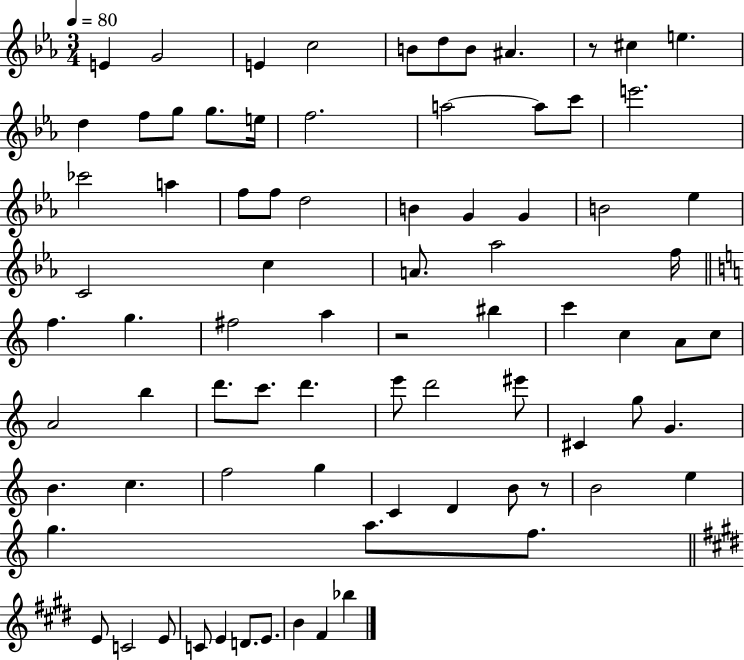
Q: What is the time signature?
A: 3/4